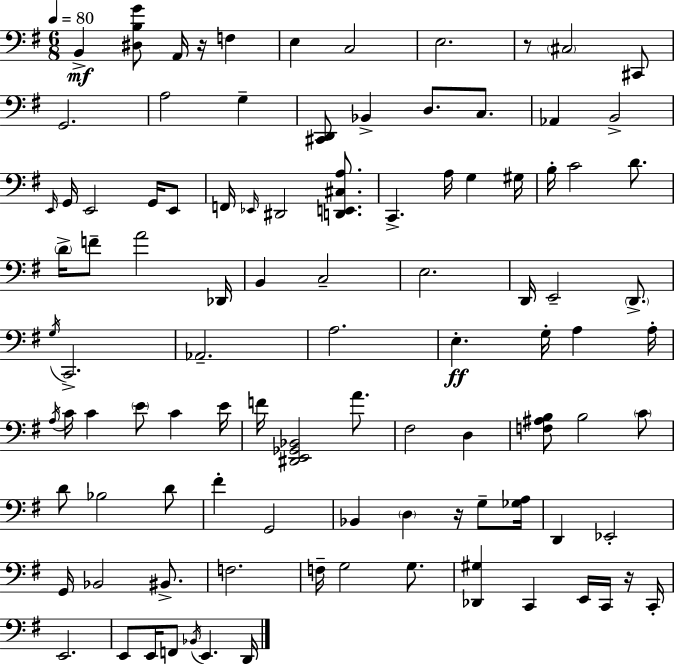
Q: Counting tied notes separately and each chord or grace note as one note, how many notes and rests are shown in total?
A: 100